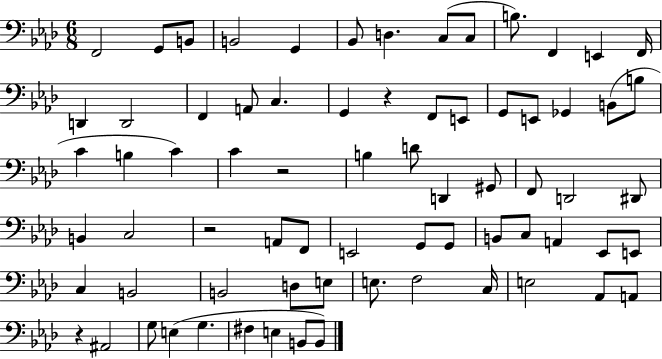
X:1
T:
M:6/8
L:1/8
K:Ab clef=bass
F,,4 G,, =B,, | =B,,4 G,,2 | B,, =D,3 (C, C, | =B,3/2) F,,2 =E,,2 F,,/2 |
=D,,2 =D,,4 | F,,2 =A,, C,3 | G,,2 z2 F,, =E,, | G,, =E,, _G,,2 (=B,, =B, |
C2 =B,2 C2) | C2 z4 | =B,2 =D =D,,2 ^G,, | F,, =D,,4 ^D,, |
=B,,2 C,4 | z4 =A,, F,, | =E,,4 G,, G,, | =B,, C, =A,,2 E,, =E,, |
C,2 =B,,4 | =B,,4 =D, =E, | =E,3/2 F,4 C,/2 | =E,4 A,, =A,, |
z2 ^A,,4 | G, (=E,2 G,3 | ^F,2 =E,2 =B,, =B,,) |]